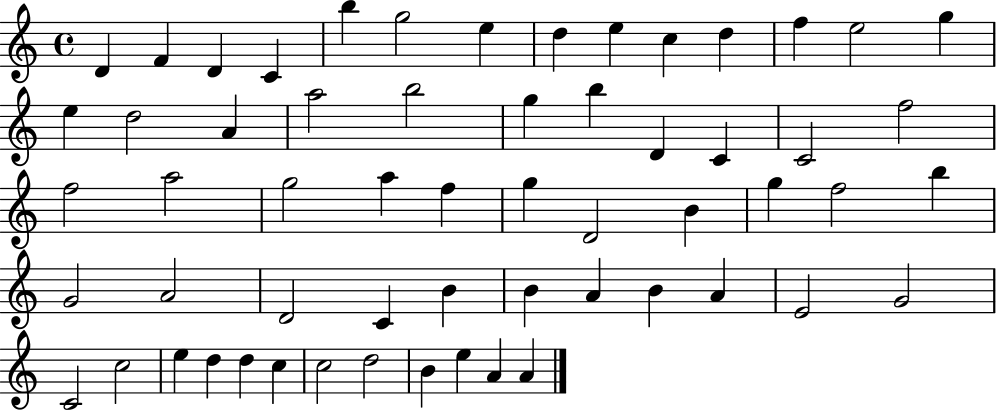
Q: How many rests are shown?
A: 0